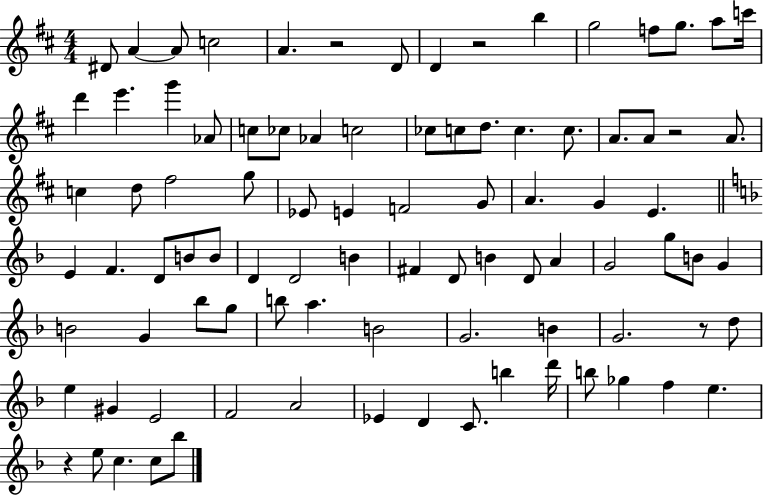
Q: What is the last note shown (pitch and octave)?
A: Bb5